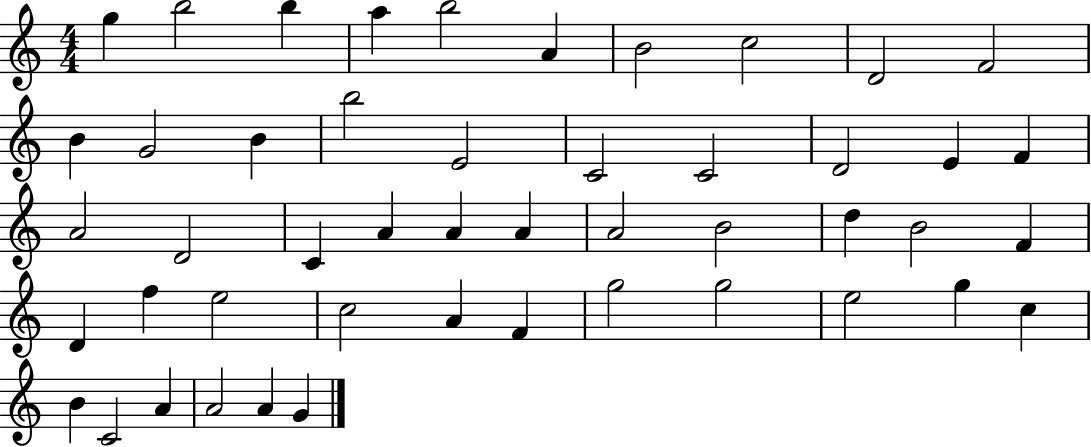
{
  \clef treble
  \numericTimeSignature
  \time 4/4
  \key c \major
  g''4 b''2 b''4 | a''4 b''2 a'4 | b'2 c''2 | d'2 f'2 | \break b'4 g'2 b'4 | b''2 e'2 | c'2 c'2 | d'2 e'4 f'4 | \break a'2 d'2 | c'4 a'4 a'4 a'4 | a'2 b'2 | d''4 b'2 f'4 | \break d'4 f''4 e''2 | c''2 a'4 f'4 | g''2 g''2 | e''2 g''4 c''4 | \break b'4 c'2 a'4 | a'2 a'4 g'4 | \bar "|."
}